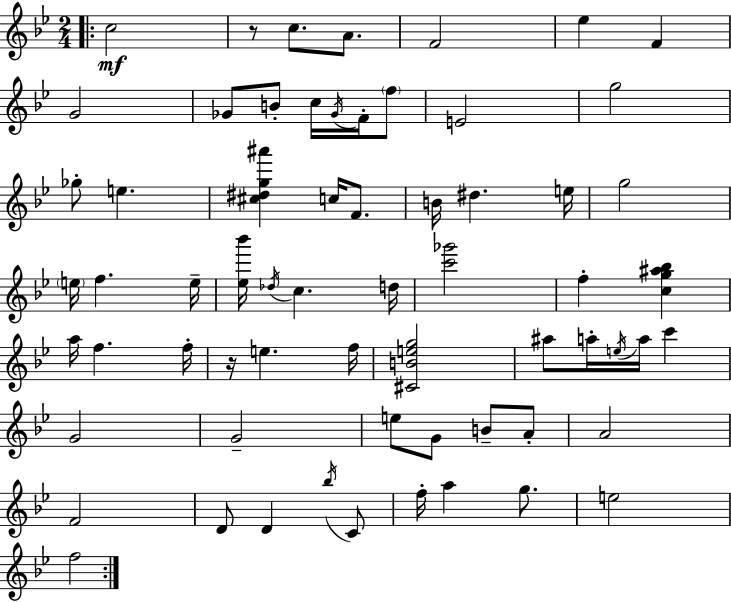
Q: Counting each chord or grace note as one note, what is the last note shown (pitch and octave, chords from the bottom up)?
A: F5